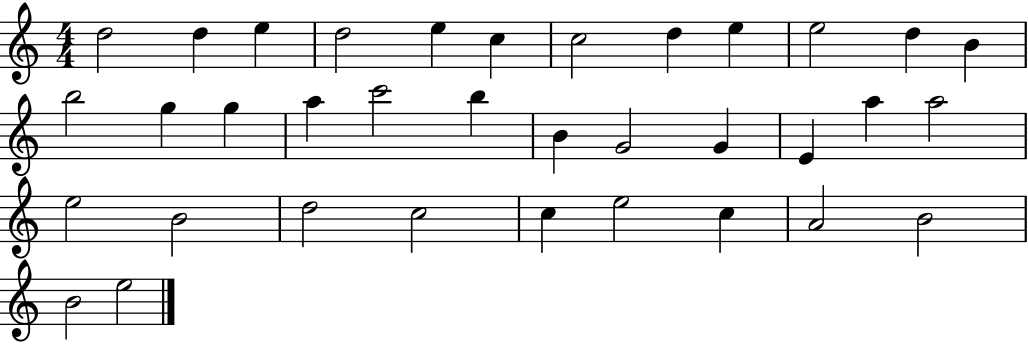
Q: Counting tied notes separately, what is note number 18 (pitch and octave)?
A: B5